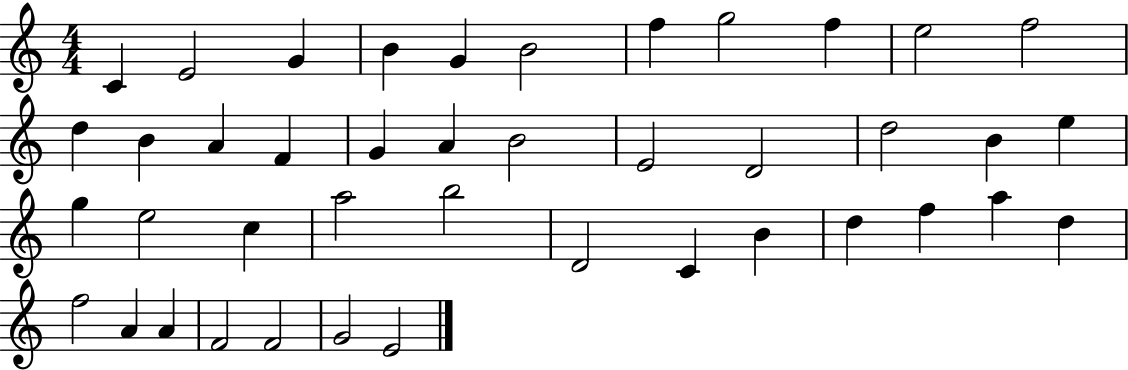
C4/q E4/h G4/q B4/q G4/q B4/h F5/q G5/h F5/q E5/h F5/h D5/q B4/q A4/q F4/q G4/q A4/q B4/h E4/h D4/h D5/h B4/q E5/q G5/q E5/h C5/q A5/h B5/h D4/h C4/q B4/q D5/q F5/q A5/q D5/q F5/h A4/q A4/q F4/h F4/h G4/h E4/h